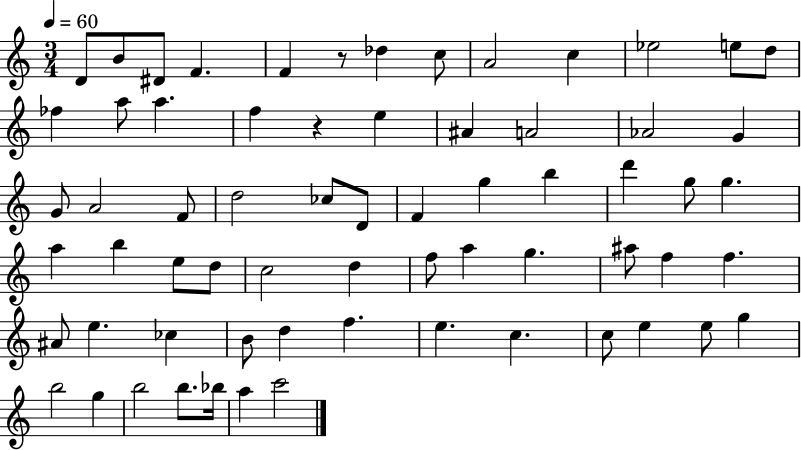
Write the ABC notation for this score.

X:1
T:
M:3/4
L:1/8
Q:1/4=60
K:C
D B ^D F3 | F2 z _d2 c | A4 c2 | _e4 =e d |
_f2 a a3 | f2 z2 e2 | ^A2 =A4 | _A4 G2 |
G A4 F | d4 _c D | F2 g2 b2 | d'2 g g3 |
a2 b2 e d | c4 d2 | f a2 g3 | ^a f2 f3 |
^A e3 _c2 | B d2 f3 | e3 c3 | c e2 e g2 |
b4 g2 | b4 b3/2 _b/2 | a2 c'4 |]